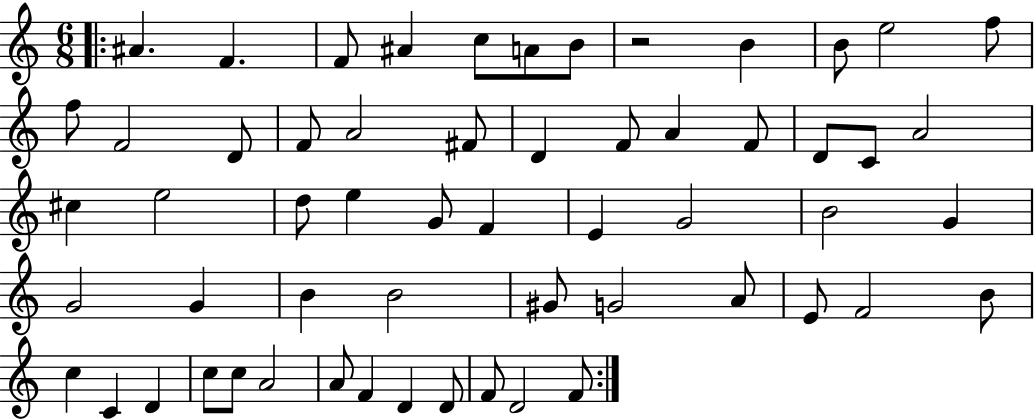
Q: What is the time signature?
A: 6/8